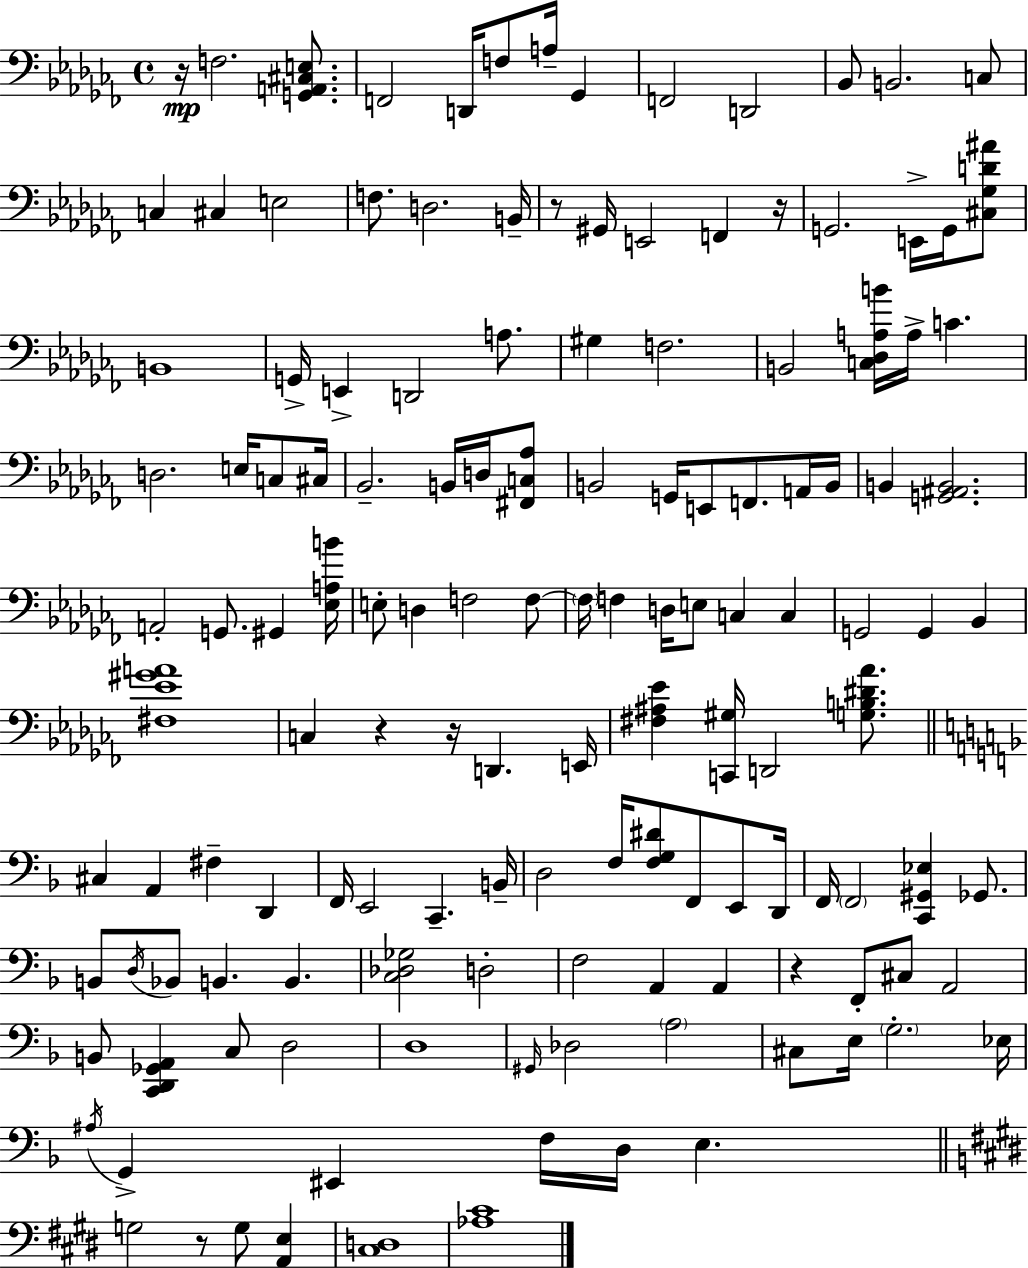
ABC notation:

X:1
T:
M:C
L:1/8
K:Abm clef=bass
!mp!z/2 =F,6 [=G,,=A,,^C,=E,]3/2 | =F,,4 =D,,/2 =F, !tenuto!=A,/2 G,,2 | =F,,4 =D,,4 | B,, =B,,6 =C, |
=C,2 ^C,2 =E,4 | =F,3/2 =D,6 !tenuto!=B,,/2 | z ^G,,/2 =E,,4 =F,,2 z/2 | =G,,6 !accent!=E,,/2 =G,,/2 [^C,_G,=D^A] |
=B,,8 | !accent!=G,,/2 !accent!=E,,2 =D,,4 =A,3/2 | ^G,2 =F,6 | =B,,4 [=C,D,=A,=B]/2 !accent!=A,/2 =C3 |
=D,6 =E,/2 =C, ^C,/2 | !tenuto!B,,6 =B,,/2 =D,/2 [^F,,=C,A,] | =B,,4 =G,,/2 =E,, =F,,3/2 =A,,/2 =B,,/2 | =B,,2 [=G,,^A,,=B,,]6 |
.=A,,4 =G,,3/2 ^G,,2 [E,=A,=B]/2 | .=E, =D,2 =F,4 =F,- | =F,/2 =F,2 =D,/2 =E, =C,2 =C,2 | =G,,4 =G,,2 B,,2 |
[^F,E^G=A]8 | =C,2 z2 z/2 =D,,3 =E,,/2 | [^F,^A,E]2 [=C,,^G,]/2 =D,,4 [=G,=B,^D_A]3/2 ||
K:Dm clef=bass
^C,2 A,,2 !tenuto!^F,2 D,,2 | F,,/2 E,,4 !tenuto!C,,3 !tenuto!=B,,/2 | D,4 F,/2 [F,G,^D] F,, E,, =D,,/2 | F,,/2 F,,4 [C,,^G,,_E,]2 _G,,3/2 |
=B,, {/D,/2} _B,, =B,,3 =B,,3 | [C,_D,_G,]4 .=D,4 | F,4 A,,2 A,,2 | z2 .F,, ^C, A,,4 |
=B,, [C,,D,,_G,,A,,]2 C, D,4 | D,8 | {^G,,/2} _D,4 A,4 | ^C, E,/2 .G,6 _E,/2 |
{/^A,/2} !accent!G,,2 ^E,,2 F,/2 D,/2 =E,3 ||
K:E clef=bass
=G,4 z =G, [A,,E,]2 | [C,=D,]8 | [_A,C]8 |]